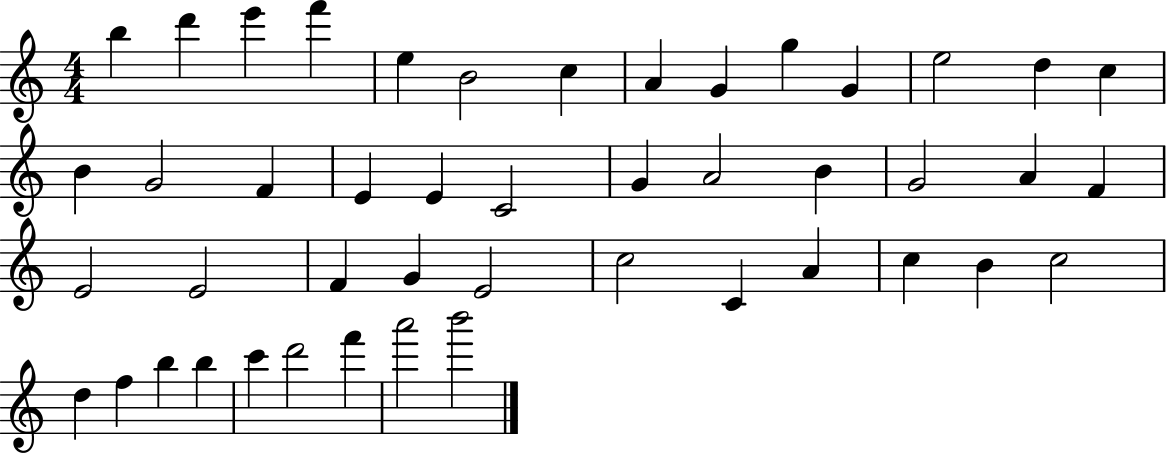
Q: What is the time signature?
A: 4/4